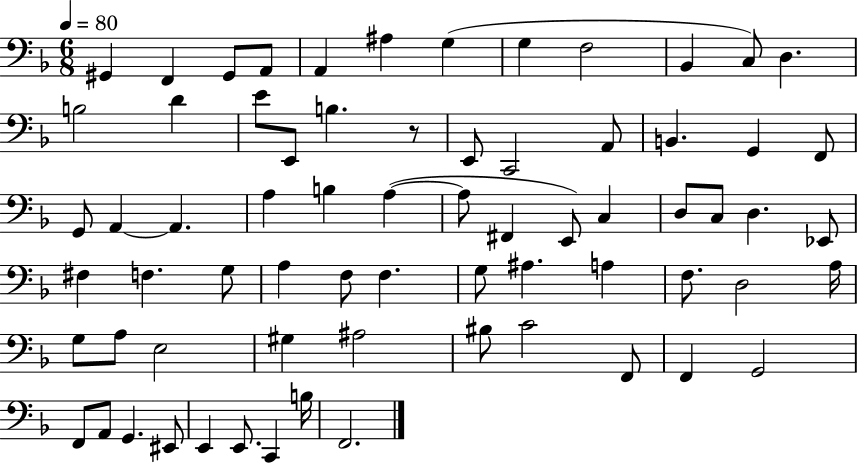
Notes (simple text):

G#2/q F2/q G#2/e A2/e A2/q A#3/q G3/q G3/q F3/h Bb2/q C3/e D3/q. B3/h D4/q E4/e E2/e B3/q. R/e E2/e C2/h A2/e B2/q. G2/q F2/e G2/e A2/q A2/q. A3/q B3/q A3/q A3/e F#2/q E2/e C3/q D3/e C3/e D3/q. Eb2/e F#3/q F3/q. G3/e A3/q F3/e F3/q. G3/e A#3/q. A3/q F3/e. D3/h A3/s G3/e A3/e E3/h G#3/q A#3/h B#3/e C4/h F2/e F2/q G2/h F2/e A2/e G2/q. E#2/e E2/q E2/e. C2/q B3/s F2/h.